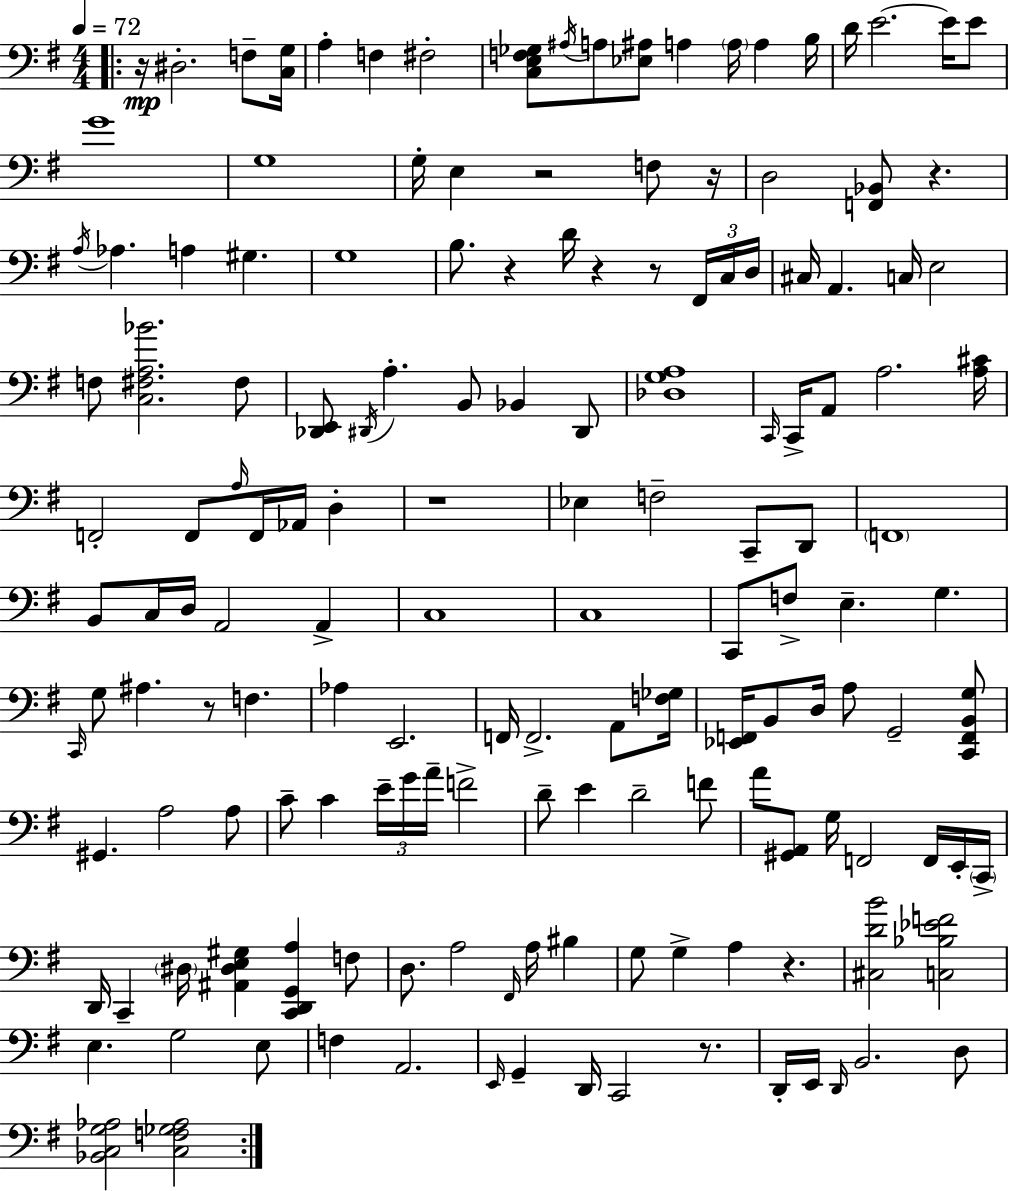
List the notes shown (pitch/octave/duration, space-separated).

R/s D#3/h. F3/e [C3,G3]/s A3/q F3/q F#3/h [C3,E3,F3,Gb3]/e {A#3/s} A3/e [Eb3,A#3]/e A3/q A3/s A3/q B3/s D4/s E4/h. E4/s E4/e G4/w G3/w G3/s E3/q R/h F3/e R/s D3/h [F2,Bb2]/e R/q. {A3/s} Ab3/q. A3/q G#3/q. G3/w B3/e. R/q D4/s R/q R/e 3(F#2/s C3/s D3/s) C#3/s A2/q. C3/s E3/h F3/e [C3,F#3,A3,Bb4]/h. F#3/e [Db2,E2]/e {D#2/s} A3/q. B2/e Bb2/q D#2/e [Db3,G3,A3]/w {C2/s} C2/s A2/e A3/h. [A3,C#4]/s F2/h F2/e {A3/s} F2/s Ab2/s D3/q R/w Eb3/q F3/h C2/e D2/e F2/w B2/e C3/s D3/s A2/h A2/q C3/w C3/w C2/e F3/e E3/q. G3/q. {C2/s} G3/e A#3/q. R/e F3/q. Ab3/q E2/h. F2/s F2/h. A2/e [F3,Gb3]/s [Eb2,F2]/s B2/e D3/s A3/e G2/h [C2,F2,B2,G3]/e G#2/q. A3/h A3/e C4/e C4/q 3(E4/s G4/s A4/s) F4/h D4/e E4/q D4/h F4/e A4/e [G#2,A2]/e G3/s F2/h F2/s E2/s C2/s D2/s C2/q D#3/s [A#2,D#3,E3,G#3]/q [C2,D2,G2,A3]/q F3/e D3/e. A3/h {F#2/s} A3/s B#3/q G3/e G3/q A3/q R/q. [C#3,D4,B4]/h [C3,Bb3,Eb4,F4]/h E3/q. G3/h E3/e F3/q A2/h. {E2/s} G2/q D2/s C2/h R/e. D2/s E2/s {D2/s} B2/h. D3/e [Bb2,C3,G3,Ab3]/h [C3,F3,Gb3,Ab3]/h